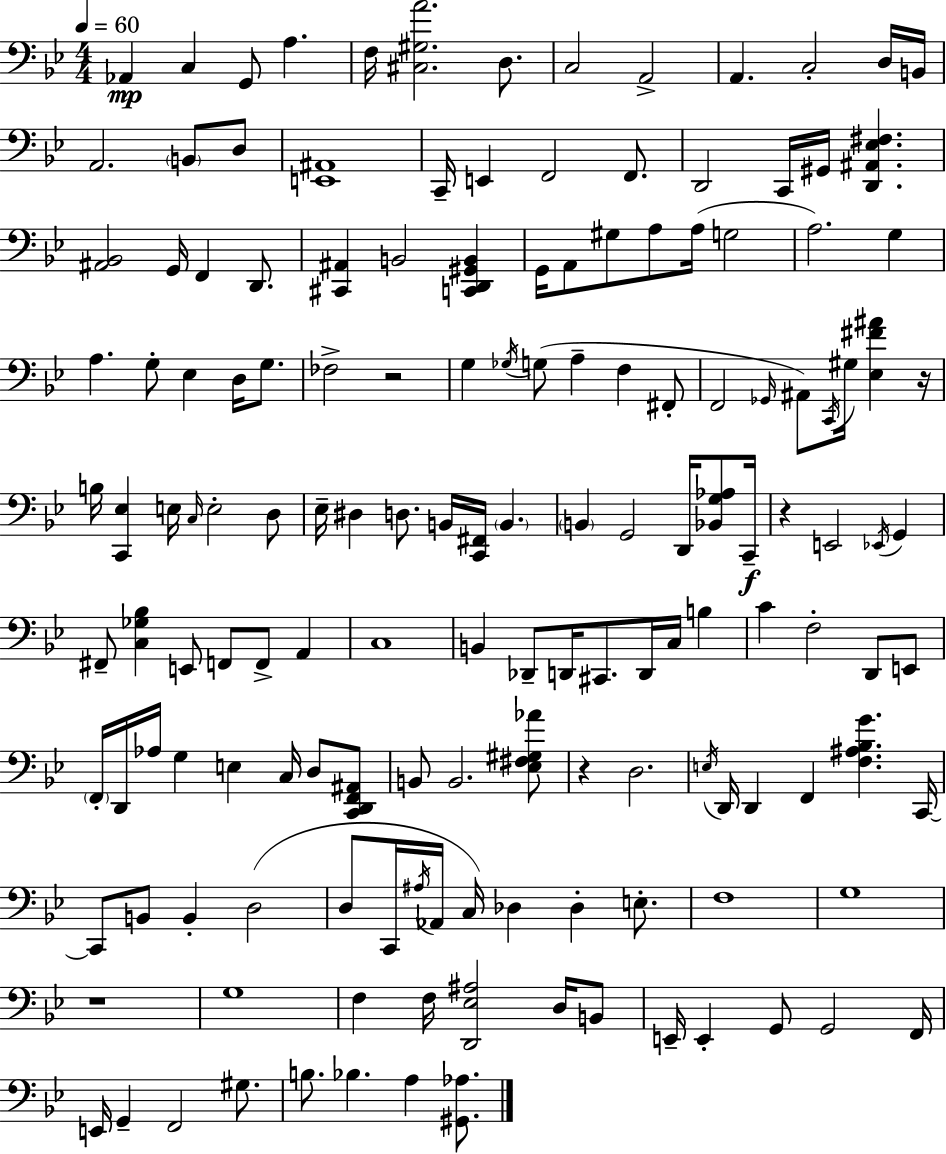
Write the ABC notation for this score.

X:1
T:
M:4/4
L:1/8
Q:1/4=60
K:Gm clef=bass
!mp!_A,,2 C,2 G,, =A,3 | F,/2 [^C,^G,A]6 D,3/2 | C,4 !accent!A,,4 | A,,3 .C,4 D,/2 =B,,/2 |
A,,6 =B,, D, | [=E,,^A,,]8 | !tenuto!C,,/2 =E,,2 F,,4 F,,3/2 | D,,4 C,,/2 ^G,,/2 [D,,^A,,E,^F,]3 |
[^A,,B,,]4 G,,/2 F,,2 D,,3/2 | [^C,,^A,,]2 =B,,4 [=C,,D,,^G,,=B,,]2 | G,,/2 A,, ^G, A, (A,/2 =G,4 | A,6) G,2 |
A,3 .G, E,2 D,/2 G,3/2 | !accent!_F,4 z4 | G,2 {/_G,/2} (=G, !tenuto!A,2 F,2 .^F,, | F,,4 {_G,,/2} ^A,,) {/C,,/2} ^G,/2 [E,^F^A]2 z/2 |
=B,/2 [C,,E,]2 =E,/2 {C,/2} .=E,4 D, | !tenuto!E,/2 ^D,2 =D,3/2 =B,,/2 [C,,^F,,]/2 =B,,3 | =B,,2 G,,4 D,,/2 [_B,,G,_A,] !f!!tenuto!C,,/2 | z2 =E,,4 {/_E,,/2} G,,2 |
!tenuto!^F,, [C,_G,B,]2 =E,, =F,, !accent!=F,, A,,2 | C,8 | =B,,2 !tenuto!_D,, =D,,/2 ^C,,3/2 =D,,/2 =C,/2 =B,2 | C2 .F,4 D,, =E,, |
.F,,/2 D,,/2 _A,/2 G,2 =E,2 C,/2 D, [C,,D,,F,,^A,,] | =B,, =B,,6 [E,^F,^G,_A] | z2 D,6 | {/=E,/2} D,,/2 D,,2 F,,2 [F,^A,B,G]3 C,,/2- |
C,, =B,, .=B,,2 (D,4 | D, C,,/2 {/^A,/2} _A,,/2 C,/2) _D,2 ._D,2 .=E,3/2 | F,8 | G,8 |
z8 | G,8 | F,2 F,/2 [D,,E,^A,]4 D,/2 =B,, | !tenuto!=E,,/2 .=E,,2 G,, G,,4 F,,/2 |
=E,,/2 !tenuto!G,,2 F,,4 ^G,3/2 | =B,3/2 _B,3 A,2 [^G,,_A,]3/2 |]